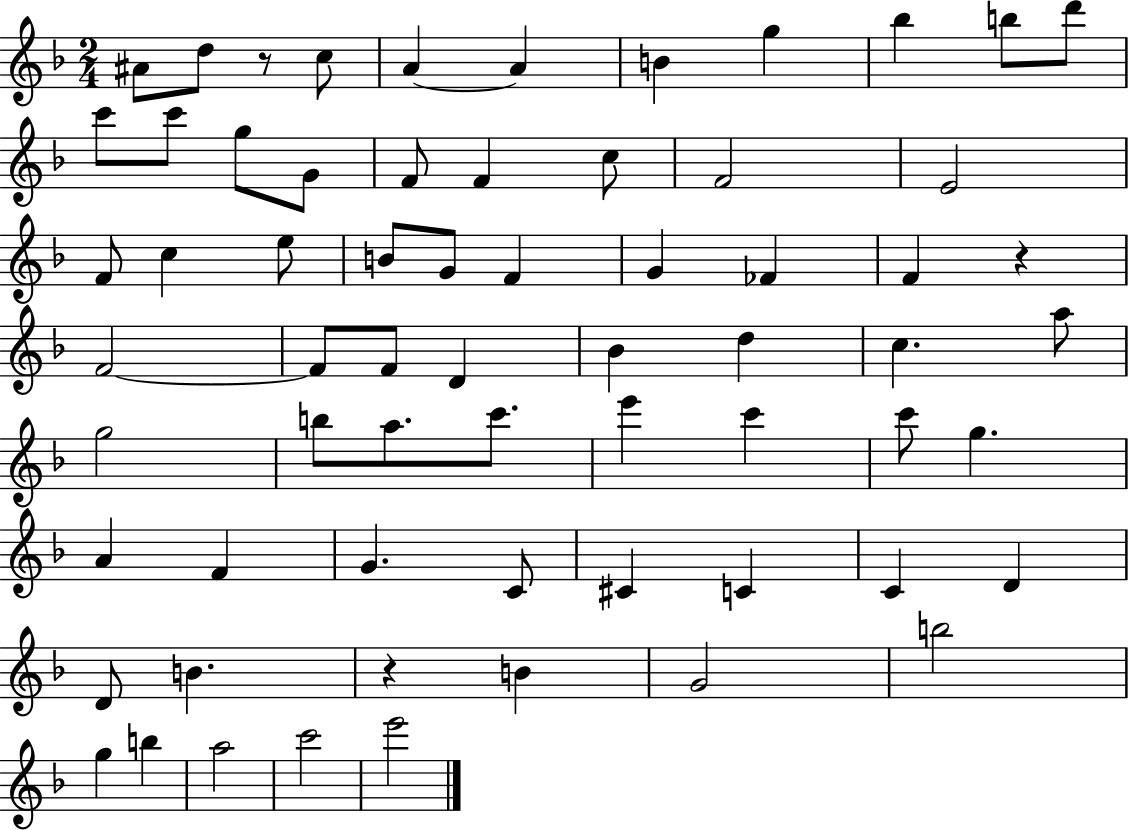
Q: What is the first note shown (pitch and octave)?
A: A#4